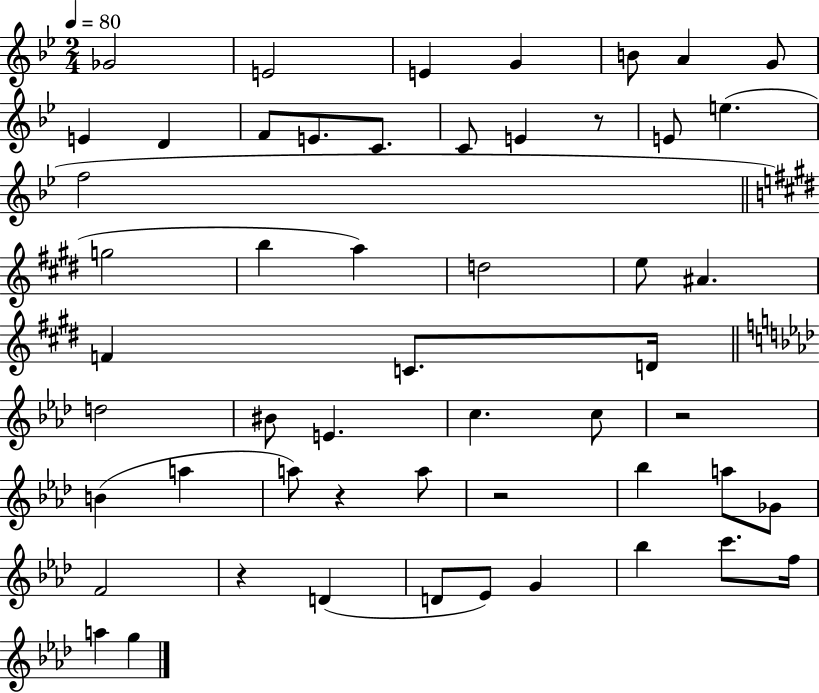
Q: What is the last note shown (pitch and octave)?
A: G5